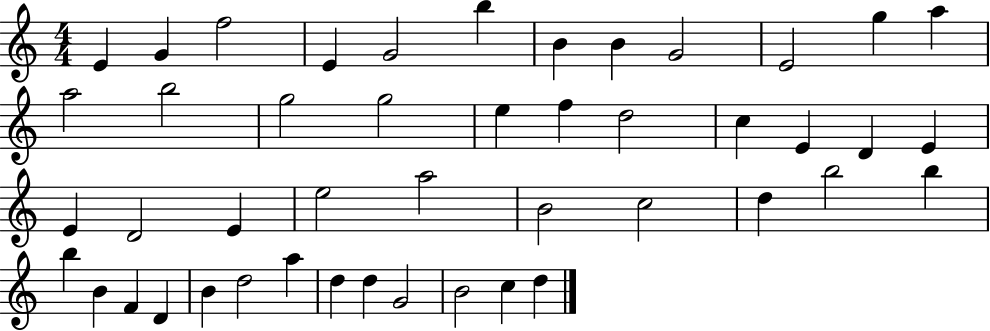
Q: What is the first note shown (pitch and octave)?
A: E4